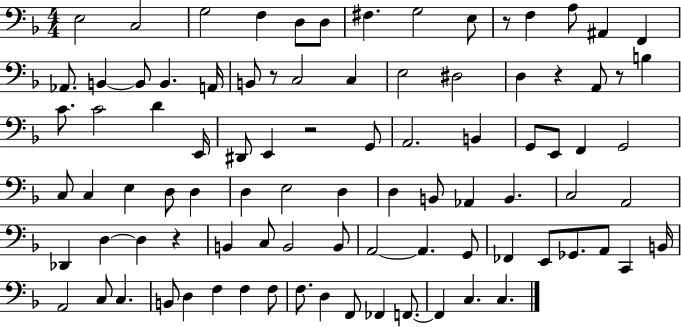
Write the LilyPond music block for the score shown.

{
  \clef bass
  \numericTimeSignature
  \time 4/4
  \key f \major
  e2 c2 | g2 f4 d8 d8 | fis4. g2 e8 | r8 f4 a8 ais,4 f,4 | \break aes,8. b,4~ b,8 b,4. a,16 | b,8 r8 c2 c4 | e2 dis2 | d4 r4 a,8 r8 b4 | \break c'8. c'2 d'4 e,16 | dis,8 e,4 r2 g,8 | a,2. b,4 | g,8 e,8 f,4 g,2 | \break c8 c4 e4 d8 d4 | d4 e2 d4 | d4 b,8 aes,4 b,4. | c2 a,2 | \break des,4 d4~ d4 r4 | b,4 c8 b,2 b,8 | a,2~ a,4. g,8 | fes,4 e,8 ges,8. a,8 c,4 b,16 | \break a,2 c8 c4. | b,8 d4 f4 f4 f8 | f8. d4 f,8 fes,4 f,8.~ | f,4 c4. c4. | \break \bar "|."
}